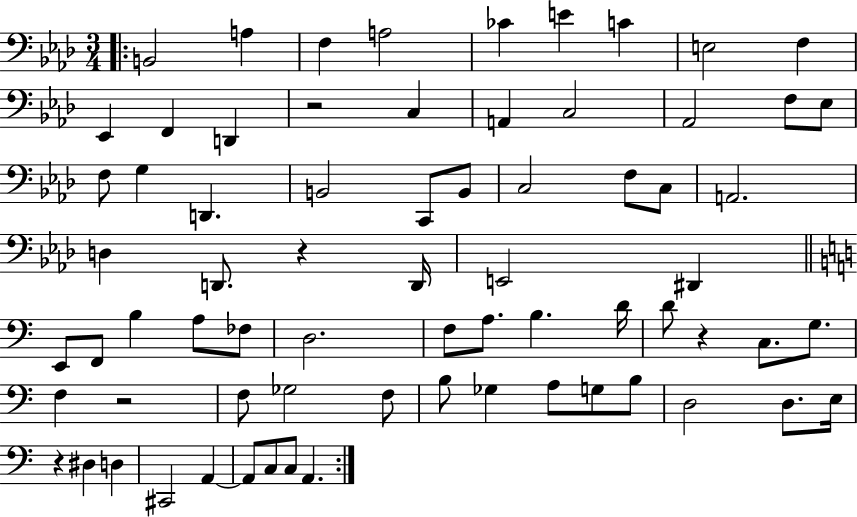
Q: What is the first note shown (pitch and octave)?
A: B2